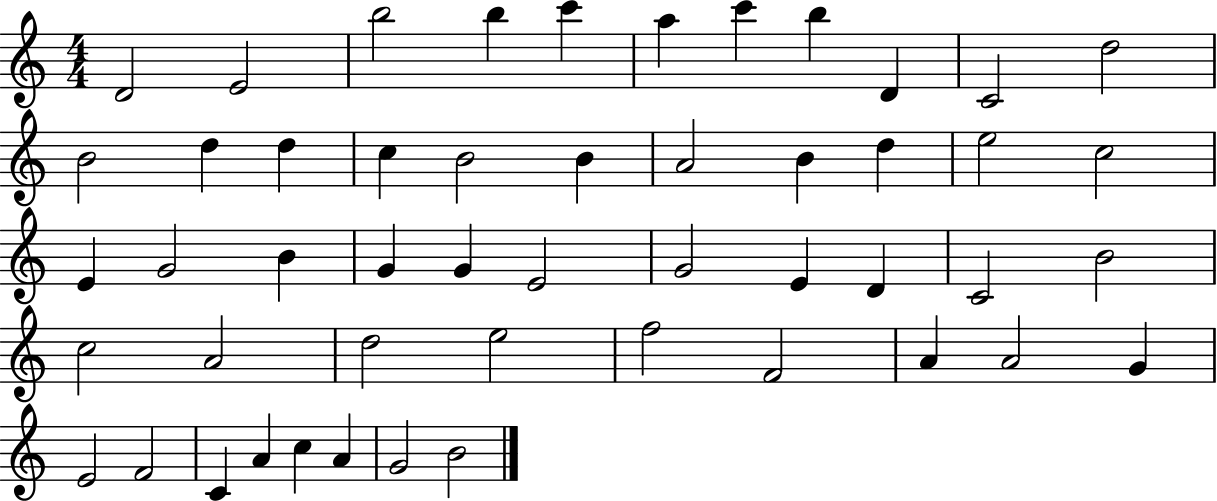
X:1
T:
M:4/4
L:1/8
K:C
D4 E4 | b4 b2 c'2 | a2 c'2 b2 D2 | C4 d4 |
B4 d2 d2 | c2 B4 B2 | A4 B2 d2 | e4 c4 |
E2 G4 B2 | G2 G2 E4 | G4 E2 D2 | C4 B4 |
c4 A4 | d4 e4 | f4 F4 | A2 A4 G2 |
E4 F4 | C2 A2 c2 A2 | G4 B4 |]